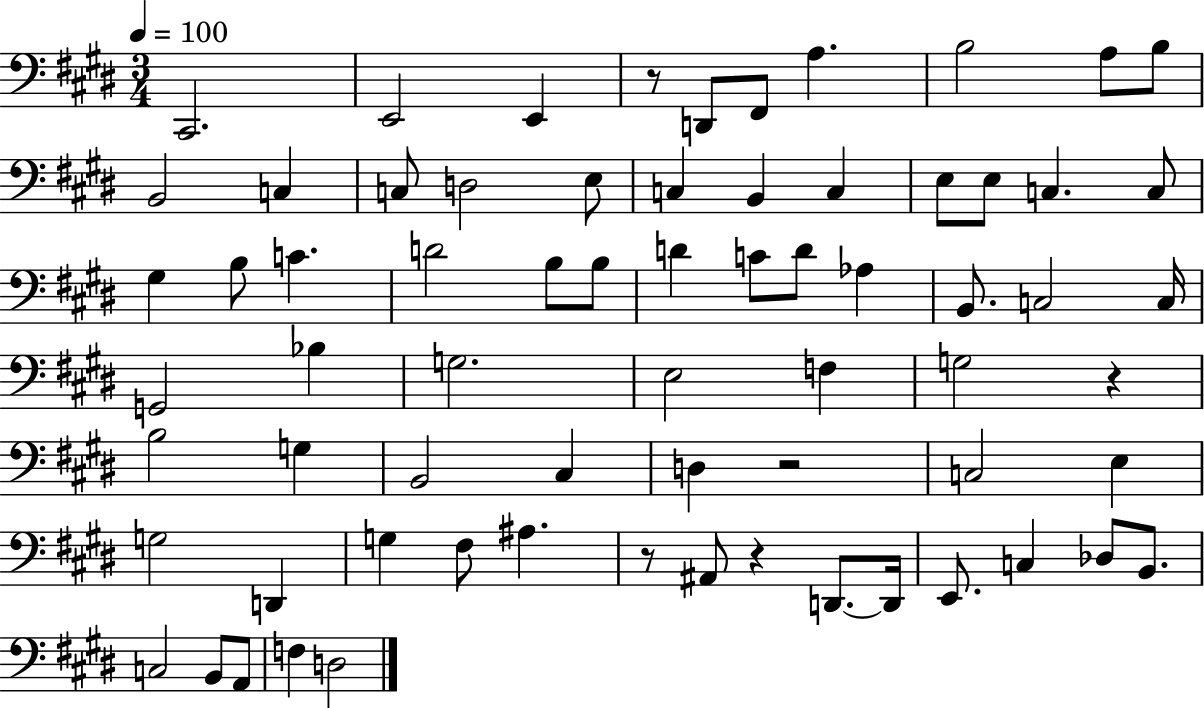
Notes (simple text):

C#2/h. E2/h E2/q R/e D2/e F#2/e A3/q. B3/h A3/e B3/e B2/h C3/q C3/e D3/h E3/e C3/q B2/q C3/q E3/e E3/e C3/q. C3/e G#3/q B3/e C4/q. D4/h B3/e B3/e D4/q C4/e D4/e Ab3/q B2/e. C3/h C3/s G2/h Bb3/q G3/h. E3/h F3/q G3/h R/q B3/h G3/q B2/h C#3/q D3/q R/h C3/h E3/q G3/h D2/q G3/q F#3/e A#3/q. R/e A#2/e R/q D2/e. D2/s E2/e. C3/q Db3/e B2/e. C3/h B2/e A2/e F3/q D3/h